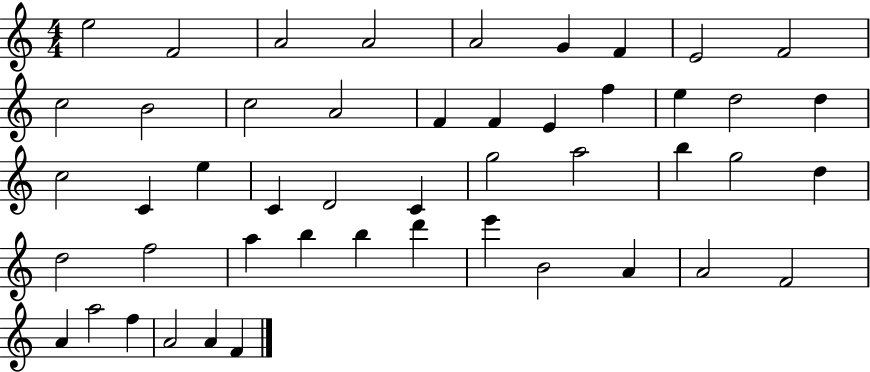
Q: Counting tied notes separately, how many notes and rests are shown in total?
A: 48